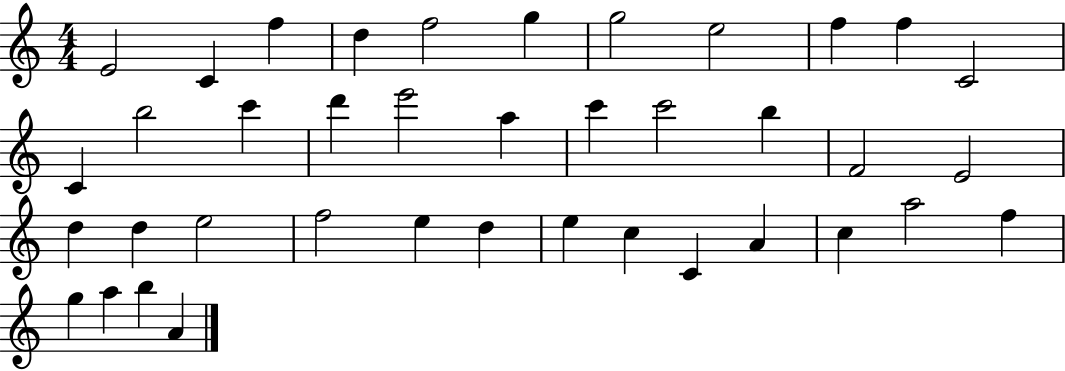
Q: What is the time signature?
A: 4/4